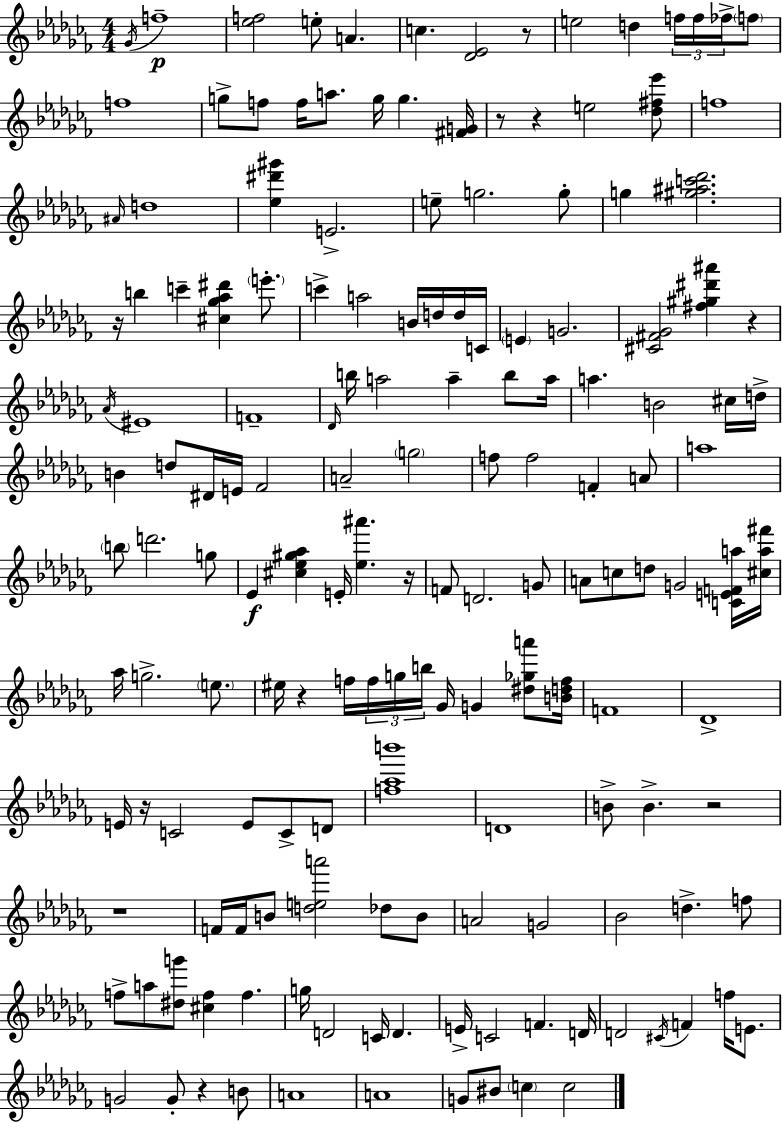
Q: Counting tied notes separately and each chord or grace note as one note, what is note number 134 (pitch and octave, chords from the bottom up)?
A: F4